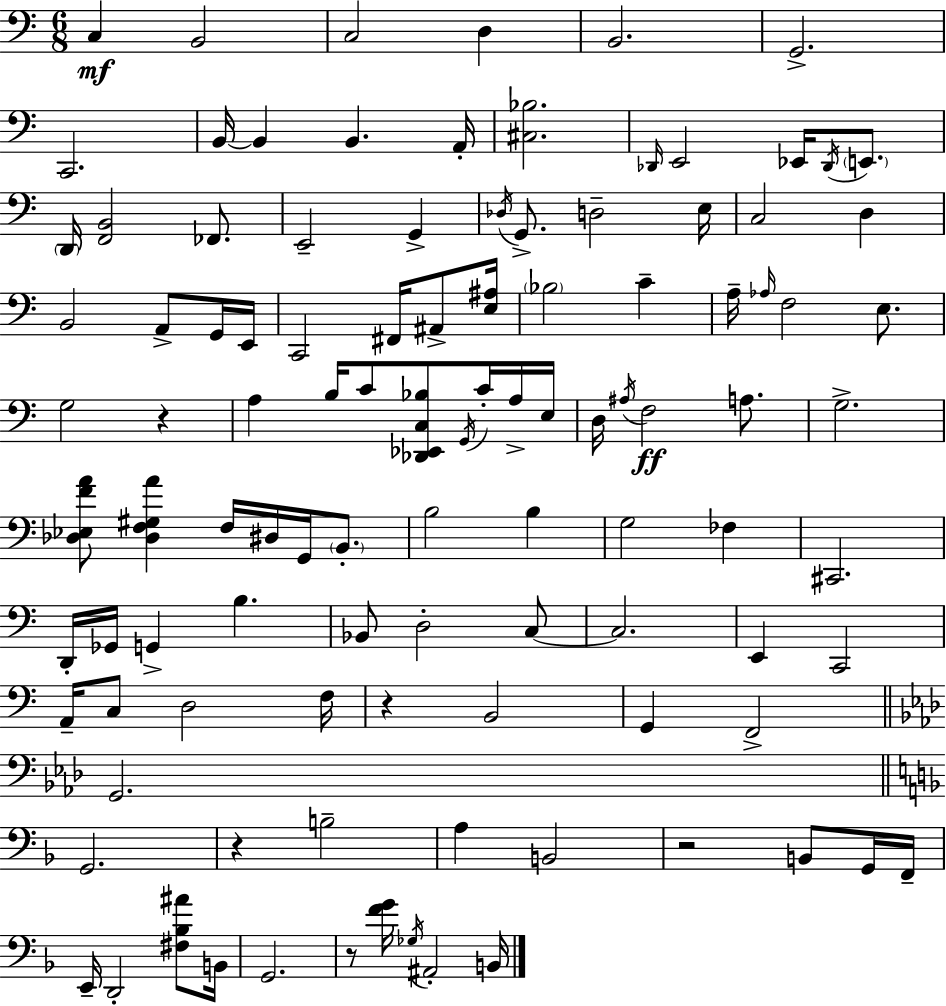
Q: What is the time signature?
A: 6/8